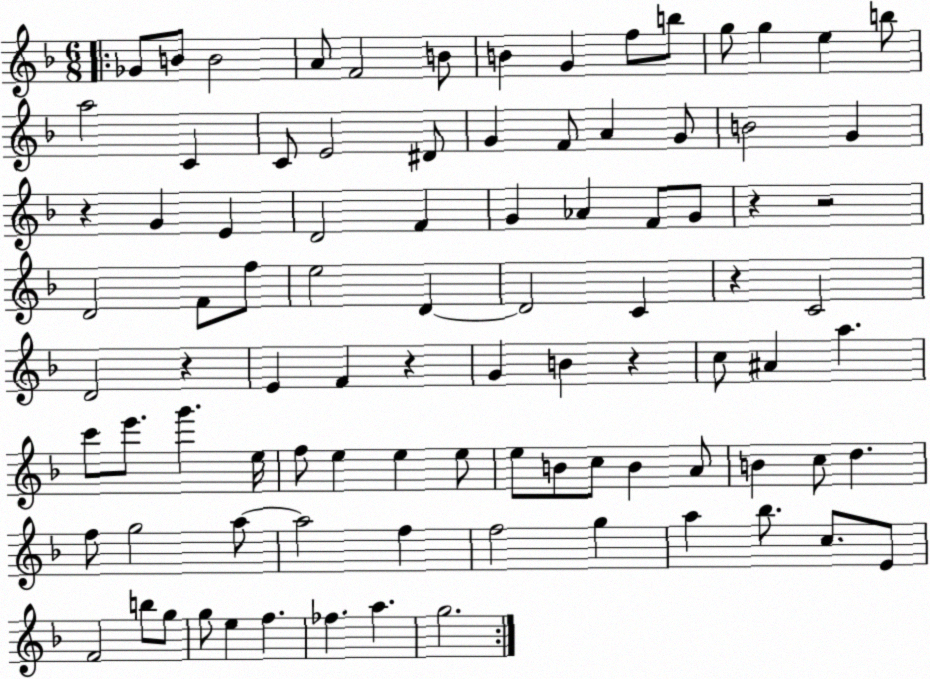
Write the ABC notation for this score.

X:1
T:
M:6/8
L:1/8
K:F
|: _G =B =B4 | A F4 =B | =B2 G2 f =b | g g2 e2 =b |
a4 C2 | C E4 ^D | G2 F A2 G | =B4 G2 |
z2 G2 E2 | D4 F2 | G2 _A2 F G | z2 z4 |
D4 F f | e4 D2- | D4 C2 | z2 C4 |
D4 z2 | E2 F2 z2 | G2 =B2 z2 | c ^A2 =a3 |
c' e'3/2 g'3 e/2 | f e2 e2 e | e =B c =B2 A | =B2 c d3 |
f g4 a- | a4 f2 | f4 g2 | a2 b3/2 c3/2 E |
F4 =b g | g e2 f3 | _f3 a3 | g6 :|